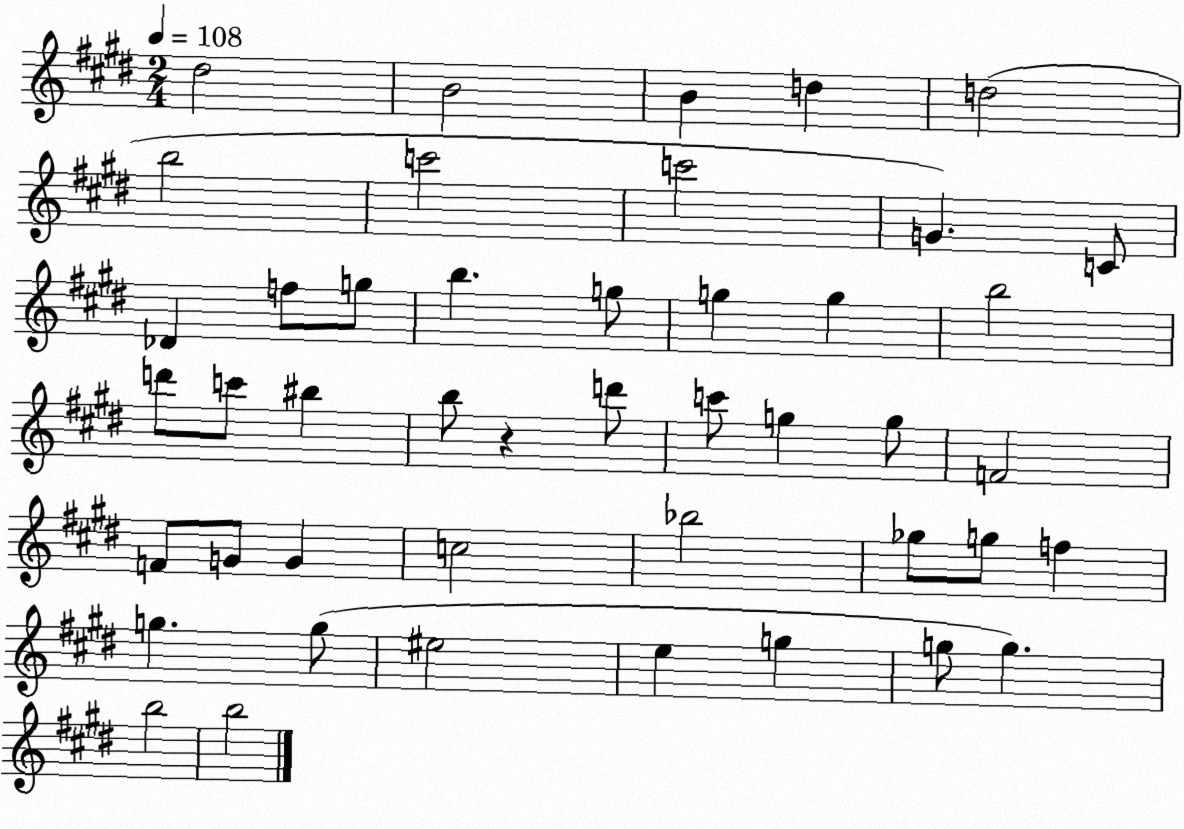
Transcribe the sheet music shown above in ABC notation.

X:1
T:
M:2/4
L:1/8
Q:1/4=108
K:E
d4 | B4 | B2 =d2 | (=d4 |
b4 | =c'4 | =c'4 | =G3) =C |
_D2 =f =g | b3 =g | =g2 =g2 | b4 |
=d' =c' ^b2 | b z2 =d' | =c' =g2 =g | =F4 |
=F =G =G2 | =c4 | _b4 | _g =g =f2 |
=g3 (=g | ^e4 | e2 =g2 | =g =g3) |
b4 | b4 |]